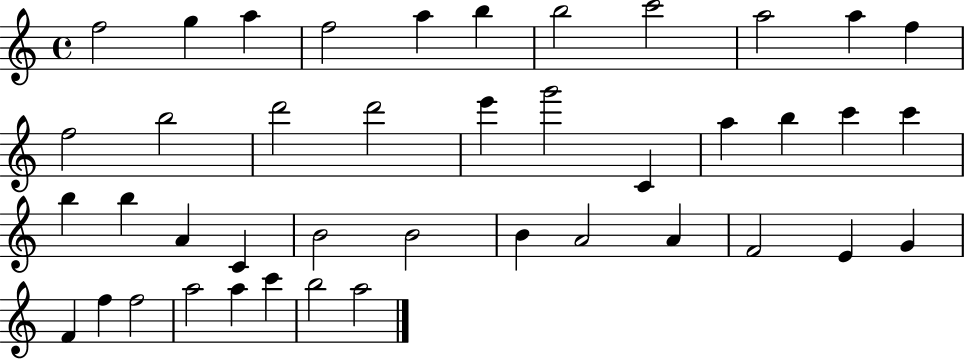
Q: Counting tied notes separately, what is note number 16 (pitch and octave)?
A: E6